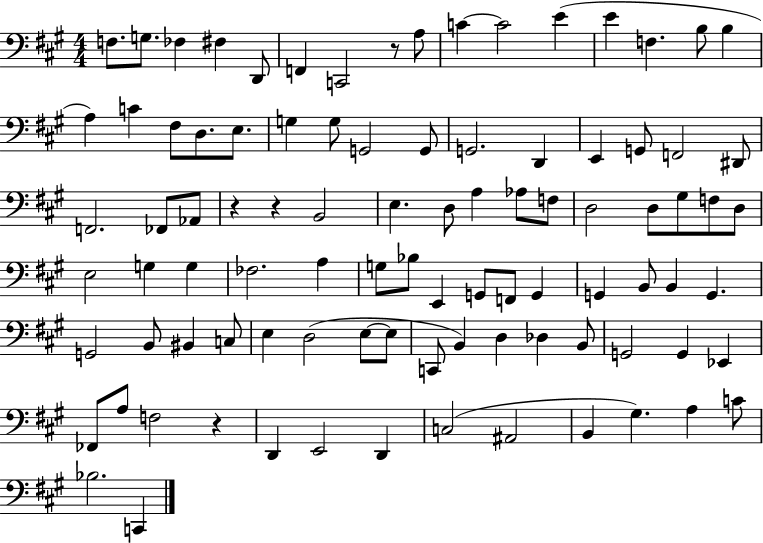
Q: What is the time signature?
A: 4/4